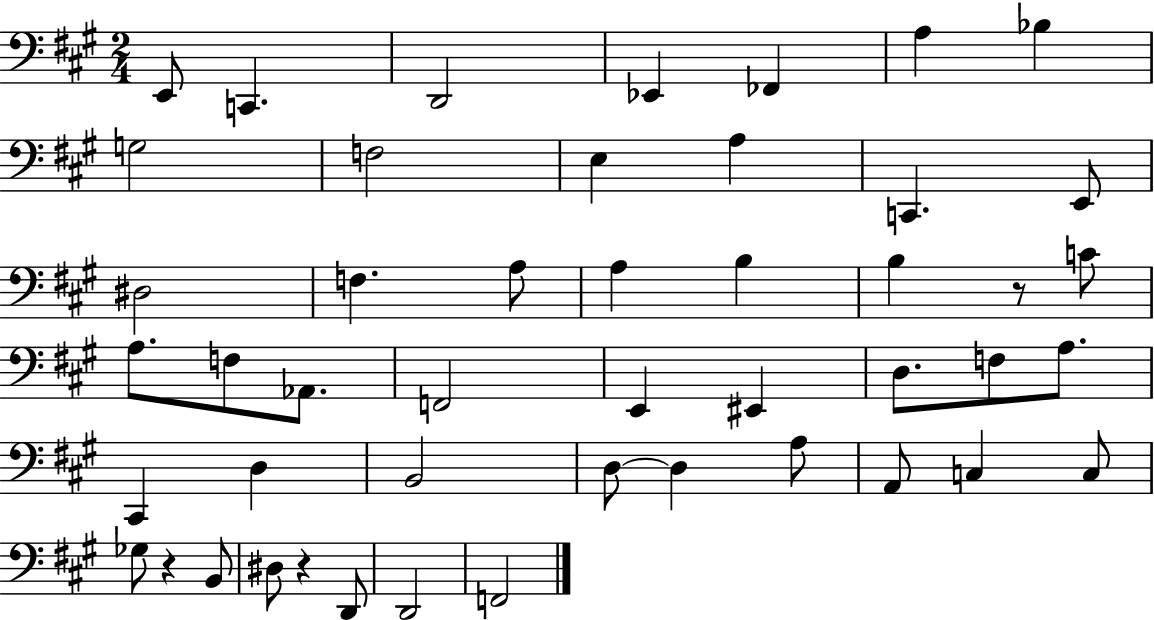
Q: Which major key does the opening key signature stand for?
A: A major